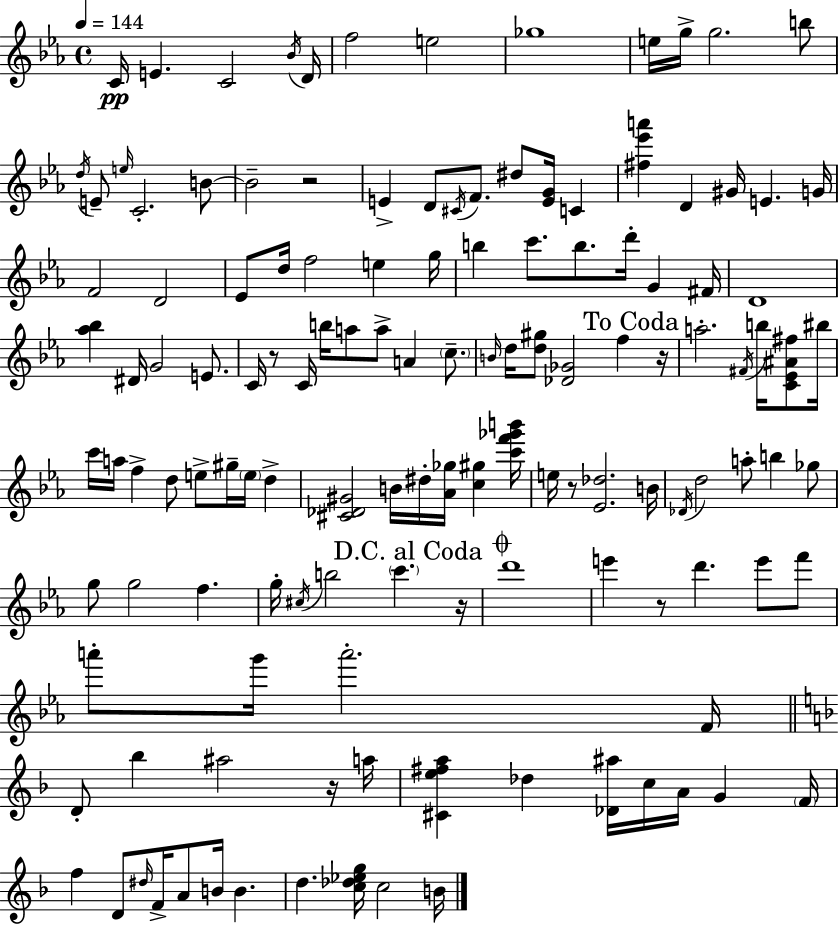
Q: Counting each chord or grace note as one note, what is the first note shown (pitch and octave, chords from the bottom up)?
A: C4